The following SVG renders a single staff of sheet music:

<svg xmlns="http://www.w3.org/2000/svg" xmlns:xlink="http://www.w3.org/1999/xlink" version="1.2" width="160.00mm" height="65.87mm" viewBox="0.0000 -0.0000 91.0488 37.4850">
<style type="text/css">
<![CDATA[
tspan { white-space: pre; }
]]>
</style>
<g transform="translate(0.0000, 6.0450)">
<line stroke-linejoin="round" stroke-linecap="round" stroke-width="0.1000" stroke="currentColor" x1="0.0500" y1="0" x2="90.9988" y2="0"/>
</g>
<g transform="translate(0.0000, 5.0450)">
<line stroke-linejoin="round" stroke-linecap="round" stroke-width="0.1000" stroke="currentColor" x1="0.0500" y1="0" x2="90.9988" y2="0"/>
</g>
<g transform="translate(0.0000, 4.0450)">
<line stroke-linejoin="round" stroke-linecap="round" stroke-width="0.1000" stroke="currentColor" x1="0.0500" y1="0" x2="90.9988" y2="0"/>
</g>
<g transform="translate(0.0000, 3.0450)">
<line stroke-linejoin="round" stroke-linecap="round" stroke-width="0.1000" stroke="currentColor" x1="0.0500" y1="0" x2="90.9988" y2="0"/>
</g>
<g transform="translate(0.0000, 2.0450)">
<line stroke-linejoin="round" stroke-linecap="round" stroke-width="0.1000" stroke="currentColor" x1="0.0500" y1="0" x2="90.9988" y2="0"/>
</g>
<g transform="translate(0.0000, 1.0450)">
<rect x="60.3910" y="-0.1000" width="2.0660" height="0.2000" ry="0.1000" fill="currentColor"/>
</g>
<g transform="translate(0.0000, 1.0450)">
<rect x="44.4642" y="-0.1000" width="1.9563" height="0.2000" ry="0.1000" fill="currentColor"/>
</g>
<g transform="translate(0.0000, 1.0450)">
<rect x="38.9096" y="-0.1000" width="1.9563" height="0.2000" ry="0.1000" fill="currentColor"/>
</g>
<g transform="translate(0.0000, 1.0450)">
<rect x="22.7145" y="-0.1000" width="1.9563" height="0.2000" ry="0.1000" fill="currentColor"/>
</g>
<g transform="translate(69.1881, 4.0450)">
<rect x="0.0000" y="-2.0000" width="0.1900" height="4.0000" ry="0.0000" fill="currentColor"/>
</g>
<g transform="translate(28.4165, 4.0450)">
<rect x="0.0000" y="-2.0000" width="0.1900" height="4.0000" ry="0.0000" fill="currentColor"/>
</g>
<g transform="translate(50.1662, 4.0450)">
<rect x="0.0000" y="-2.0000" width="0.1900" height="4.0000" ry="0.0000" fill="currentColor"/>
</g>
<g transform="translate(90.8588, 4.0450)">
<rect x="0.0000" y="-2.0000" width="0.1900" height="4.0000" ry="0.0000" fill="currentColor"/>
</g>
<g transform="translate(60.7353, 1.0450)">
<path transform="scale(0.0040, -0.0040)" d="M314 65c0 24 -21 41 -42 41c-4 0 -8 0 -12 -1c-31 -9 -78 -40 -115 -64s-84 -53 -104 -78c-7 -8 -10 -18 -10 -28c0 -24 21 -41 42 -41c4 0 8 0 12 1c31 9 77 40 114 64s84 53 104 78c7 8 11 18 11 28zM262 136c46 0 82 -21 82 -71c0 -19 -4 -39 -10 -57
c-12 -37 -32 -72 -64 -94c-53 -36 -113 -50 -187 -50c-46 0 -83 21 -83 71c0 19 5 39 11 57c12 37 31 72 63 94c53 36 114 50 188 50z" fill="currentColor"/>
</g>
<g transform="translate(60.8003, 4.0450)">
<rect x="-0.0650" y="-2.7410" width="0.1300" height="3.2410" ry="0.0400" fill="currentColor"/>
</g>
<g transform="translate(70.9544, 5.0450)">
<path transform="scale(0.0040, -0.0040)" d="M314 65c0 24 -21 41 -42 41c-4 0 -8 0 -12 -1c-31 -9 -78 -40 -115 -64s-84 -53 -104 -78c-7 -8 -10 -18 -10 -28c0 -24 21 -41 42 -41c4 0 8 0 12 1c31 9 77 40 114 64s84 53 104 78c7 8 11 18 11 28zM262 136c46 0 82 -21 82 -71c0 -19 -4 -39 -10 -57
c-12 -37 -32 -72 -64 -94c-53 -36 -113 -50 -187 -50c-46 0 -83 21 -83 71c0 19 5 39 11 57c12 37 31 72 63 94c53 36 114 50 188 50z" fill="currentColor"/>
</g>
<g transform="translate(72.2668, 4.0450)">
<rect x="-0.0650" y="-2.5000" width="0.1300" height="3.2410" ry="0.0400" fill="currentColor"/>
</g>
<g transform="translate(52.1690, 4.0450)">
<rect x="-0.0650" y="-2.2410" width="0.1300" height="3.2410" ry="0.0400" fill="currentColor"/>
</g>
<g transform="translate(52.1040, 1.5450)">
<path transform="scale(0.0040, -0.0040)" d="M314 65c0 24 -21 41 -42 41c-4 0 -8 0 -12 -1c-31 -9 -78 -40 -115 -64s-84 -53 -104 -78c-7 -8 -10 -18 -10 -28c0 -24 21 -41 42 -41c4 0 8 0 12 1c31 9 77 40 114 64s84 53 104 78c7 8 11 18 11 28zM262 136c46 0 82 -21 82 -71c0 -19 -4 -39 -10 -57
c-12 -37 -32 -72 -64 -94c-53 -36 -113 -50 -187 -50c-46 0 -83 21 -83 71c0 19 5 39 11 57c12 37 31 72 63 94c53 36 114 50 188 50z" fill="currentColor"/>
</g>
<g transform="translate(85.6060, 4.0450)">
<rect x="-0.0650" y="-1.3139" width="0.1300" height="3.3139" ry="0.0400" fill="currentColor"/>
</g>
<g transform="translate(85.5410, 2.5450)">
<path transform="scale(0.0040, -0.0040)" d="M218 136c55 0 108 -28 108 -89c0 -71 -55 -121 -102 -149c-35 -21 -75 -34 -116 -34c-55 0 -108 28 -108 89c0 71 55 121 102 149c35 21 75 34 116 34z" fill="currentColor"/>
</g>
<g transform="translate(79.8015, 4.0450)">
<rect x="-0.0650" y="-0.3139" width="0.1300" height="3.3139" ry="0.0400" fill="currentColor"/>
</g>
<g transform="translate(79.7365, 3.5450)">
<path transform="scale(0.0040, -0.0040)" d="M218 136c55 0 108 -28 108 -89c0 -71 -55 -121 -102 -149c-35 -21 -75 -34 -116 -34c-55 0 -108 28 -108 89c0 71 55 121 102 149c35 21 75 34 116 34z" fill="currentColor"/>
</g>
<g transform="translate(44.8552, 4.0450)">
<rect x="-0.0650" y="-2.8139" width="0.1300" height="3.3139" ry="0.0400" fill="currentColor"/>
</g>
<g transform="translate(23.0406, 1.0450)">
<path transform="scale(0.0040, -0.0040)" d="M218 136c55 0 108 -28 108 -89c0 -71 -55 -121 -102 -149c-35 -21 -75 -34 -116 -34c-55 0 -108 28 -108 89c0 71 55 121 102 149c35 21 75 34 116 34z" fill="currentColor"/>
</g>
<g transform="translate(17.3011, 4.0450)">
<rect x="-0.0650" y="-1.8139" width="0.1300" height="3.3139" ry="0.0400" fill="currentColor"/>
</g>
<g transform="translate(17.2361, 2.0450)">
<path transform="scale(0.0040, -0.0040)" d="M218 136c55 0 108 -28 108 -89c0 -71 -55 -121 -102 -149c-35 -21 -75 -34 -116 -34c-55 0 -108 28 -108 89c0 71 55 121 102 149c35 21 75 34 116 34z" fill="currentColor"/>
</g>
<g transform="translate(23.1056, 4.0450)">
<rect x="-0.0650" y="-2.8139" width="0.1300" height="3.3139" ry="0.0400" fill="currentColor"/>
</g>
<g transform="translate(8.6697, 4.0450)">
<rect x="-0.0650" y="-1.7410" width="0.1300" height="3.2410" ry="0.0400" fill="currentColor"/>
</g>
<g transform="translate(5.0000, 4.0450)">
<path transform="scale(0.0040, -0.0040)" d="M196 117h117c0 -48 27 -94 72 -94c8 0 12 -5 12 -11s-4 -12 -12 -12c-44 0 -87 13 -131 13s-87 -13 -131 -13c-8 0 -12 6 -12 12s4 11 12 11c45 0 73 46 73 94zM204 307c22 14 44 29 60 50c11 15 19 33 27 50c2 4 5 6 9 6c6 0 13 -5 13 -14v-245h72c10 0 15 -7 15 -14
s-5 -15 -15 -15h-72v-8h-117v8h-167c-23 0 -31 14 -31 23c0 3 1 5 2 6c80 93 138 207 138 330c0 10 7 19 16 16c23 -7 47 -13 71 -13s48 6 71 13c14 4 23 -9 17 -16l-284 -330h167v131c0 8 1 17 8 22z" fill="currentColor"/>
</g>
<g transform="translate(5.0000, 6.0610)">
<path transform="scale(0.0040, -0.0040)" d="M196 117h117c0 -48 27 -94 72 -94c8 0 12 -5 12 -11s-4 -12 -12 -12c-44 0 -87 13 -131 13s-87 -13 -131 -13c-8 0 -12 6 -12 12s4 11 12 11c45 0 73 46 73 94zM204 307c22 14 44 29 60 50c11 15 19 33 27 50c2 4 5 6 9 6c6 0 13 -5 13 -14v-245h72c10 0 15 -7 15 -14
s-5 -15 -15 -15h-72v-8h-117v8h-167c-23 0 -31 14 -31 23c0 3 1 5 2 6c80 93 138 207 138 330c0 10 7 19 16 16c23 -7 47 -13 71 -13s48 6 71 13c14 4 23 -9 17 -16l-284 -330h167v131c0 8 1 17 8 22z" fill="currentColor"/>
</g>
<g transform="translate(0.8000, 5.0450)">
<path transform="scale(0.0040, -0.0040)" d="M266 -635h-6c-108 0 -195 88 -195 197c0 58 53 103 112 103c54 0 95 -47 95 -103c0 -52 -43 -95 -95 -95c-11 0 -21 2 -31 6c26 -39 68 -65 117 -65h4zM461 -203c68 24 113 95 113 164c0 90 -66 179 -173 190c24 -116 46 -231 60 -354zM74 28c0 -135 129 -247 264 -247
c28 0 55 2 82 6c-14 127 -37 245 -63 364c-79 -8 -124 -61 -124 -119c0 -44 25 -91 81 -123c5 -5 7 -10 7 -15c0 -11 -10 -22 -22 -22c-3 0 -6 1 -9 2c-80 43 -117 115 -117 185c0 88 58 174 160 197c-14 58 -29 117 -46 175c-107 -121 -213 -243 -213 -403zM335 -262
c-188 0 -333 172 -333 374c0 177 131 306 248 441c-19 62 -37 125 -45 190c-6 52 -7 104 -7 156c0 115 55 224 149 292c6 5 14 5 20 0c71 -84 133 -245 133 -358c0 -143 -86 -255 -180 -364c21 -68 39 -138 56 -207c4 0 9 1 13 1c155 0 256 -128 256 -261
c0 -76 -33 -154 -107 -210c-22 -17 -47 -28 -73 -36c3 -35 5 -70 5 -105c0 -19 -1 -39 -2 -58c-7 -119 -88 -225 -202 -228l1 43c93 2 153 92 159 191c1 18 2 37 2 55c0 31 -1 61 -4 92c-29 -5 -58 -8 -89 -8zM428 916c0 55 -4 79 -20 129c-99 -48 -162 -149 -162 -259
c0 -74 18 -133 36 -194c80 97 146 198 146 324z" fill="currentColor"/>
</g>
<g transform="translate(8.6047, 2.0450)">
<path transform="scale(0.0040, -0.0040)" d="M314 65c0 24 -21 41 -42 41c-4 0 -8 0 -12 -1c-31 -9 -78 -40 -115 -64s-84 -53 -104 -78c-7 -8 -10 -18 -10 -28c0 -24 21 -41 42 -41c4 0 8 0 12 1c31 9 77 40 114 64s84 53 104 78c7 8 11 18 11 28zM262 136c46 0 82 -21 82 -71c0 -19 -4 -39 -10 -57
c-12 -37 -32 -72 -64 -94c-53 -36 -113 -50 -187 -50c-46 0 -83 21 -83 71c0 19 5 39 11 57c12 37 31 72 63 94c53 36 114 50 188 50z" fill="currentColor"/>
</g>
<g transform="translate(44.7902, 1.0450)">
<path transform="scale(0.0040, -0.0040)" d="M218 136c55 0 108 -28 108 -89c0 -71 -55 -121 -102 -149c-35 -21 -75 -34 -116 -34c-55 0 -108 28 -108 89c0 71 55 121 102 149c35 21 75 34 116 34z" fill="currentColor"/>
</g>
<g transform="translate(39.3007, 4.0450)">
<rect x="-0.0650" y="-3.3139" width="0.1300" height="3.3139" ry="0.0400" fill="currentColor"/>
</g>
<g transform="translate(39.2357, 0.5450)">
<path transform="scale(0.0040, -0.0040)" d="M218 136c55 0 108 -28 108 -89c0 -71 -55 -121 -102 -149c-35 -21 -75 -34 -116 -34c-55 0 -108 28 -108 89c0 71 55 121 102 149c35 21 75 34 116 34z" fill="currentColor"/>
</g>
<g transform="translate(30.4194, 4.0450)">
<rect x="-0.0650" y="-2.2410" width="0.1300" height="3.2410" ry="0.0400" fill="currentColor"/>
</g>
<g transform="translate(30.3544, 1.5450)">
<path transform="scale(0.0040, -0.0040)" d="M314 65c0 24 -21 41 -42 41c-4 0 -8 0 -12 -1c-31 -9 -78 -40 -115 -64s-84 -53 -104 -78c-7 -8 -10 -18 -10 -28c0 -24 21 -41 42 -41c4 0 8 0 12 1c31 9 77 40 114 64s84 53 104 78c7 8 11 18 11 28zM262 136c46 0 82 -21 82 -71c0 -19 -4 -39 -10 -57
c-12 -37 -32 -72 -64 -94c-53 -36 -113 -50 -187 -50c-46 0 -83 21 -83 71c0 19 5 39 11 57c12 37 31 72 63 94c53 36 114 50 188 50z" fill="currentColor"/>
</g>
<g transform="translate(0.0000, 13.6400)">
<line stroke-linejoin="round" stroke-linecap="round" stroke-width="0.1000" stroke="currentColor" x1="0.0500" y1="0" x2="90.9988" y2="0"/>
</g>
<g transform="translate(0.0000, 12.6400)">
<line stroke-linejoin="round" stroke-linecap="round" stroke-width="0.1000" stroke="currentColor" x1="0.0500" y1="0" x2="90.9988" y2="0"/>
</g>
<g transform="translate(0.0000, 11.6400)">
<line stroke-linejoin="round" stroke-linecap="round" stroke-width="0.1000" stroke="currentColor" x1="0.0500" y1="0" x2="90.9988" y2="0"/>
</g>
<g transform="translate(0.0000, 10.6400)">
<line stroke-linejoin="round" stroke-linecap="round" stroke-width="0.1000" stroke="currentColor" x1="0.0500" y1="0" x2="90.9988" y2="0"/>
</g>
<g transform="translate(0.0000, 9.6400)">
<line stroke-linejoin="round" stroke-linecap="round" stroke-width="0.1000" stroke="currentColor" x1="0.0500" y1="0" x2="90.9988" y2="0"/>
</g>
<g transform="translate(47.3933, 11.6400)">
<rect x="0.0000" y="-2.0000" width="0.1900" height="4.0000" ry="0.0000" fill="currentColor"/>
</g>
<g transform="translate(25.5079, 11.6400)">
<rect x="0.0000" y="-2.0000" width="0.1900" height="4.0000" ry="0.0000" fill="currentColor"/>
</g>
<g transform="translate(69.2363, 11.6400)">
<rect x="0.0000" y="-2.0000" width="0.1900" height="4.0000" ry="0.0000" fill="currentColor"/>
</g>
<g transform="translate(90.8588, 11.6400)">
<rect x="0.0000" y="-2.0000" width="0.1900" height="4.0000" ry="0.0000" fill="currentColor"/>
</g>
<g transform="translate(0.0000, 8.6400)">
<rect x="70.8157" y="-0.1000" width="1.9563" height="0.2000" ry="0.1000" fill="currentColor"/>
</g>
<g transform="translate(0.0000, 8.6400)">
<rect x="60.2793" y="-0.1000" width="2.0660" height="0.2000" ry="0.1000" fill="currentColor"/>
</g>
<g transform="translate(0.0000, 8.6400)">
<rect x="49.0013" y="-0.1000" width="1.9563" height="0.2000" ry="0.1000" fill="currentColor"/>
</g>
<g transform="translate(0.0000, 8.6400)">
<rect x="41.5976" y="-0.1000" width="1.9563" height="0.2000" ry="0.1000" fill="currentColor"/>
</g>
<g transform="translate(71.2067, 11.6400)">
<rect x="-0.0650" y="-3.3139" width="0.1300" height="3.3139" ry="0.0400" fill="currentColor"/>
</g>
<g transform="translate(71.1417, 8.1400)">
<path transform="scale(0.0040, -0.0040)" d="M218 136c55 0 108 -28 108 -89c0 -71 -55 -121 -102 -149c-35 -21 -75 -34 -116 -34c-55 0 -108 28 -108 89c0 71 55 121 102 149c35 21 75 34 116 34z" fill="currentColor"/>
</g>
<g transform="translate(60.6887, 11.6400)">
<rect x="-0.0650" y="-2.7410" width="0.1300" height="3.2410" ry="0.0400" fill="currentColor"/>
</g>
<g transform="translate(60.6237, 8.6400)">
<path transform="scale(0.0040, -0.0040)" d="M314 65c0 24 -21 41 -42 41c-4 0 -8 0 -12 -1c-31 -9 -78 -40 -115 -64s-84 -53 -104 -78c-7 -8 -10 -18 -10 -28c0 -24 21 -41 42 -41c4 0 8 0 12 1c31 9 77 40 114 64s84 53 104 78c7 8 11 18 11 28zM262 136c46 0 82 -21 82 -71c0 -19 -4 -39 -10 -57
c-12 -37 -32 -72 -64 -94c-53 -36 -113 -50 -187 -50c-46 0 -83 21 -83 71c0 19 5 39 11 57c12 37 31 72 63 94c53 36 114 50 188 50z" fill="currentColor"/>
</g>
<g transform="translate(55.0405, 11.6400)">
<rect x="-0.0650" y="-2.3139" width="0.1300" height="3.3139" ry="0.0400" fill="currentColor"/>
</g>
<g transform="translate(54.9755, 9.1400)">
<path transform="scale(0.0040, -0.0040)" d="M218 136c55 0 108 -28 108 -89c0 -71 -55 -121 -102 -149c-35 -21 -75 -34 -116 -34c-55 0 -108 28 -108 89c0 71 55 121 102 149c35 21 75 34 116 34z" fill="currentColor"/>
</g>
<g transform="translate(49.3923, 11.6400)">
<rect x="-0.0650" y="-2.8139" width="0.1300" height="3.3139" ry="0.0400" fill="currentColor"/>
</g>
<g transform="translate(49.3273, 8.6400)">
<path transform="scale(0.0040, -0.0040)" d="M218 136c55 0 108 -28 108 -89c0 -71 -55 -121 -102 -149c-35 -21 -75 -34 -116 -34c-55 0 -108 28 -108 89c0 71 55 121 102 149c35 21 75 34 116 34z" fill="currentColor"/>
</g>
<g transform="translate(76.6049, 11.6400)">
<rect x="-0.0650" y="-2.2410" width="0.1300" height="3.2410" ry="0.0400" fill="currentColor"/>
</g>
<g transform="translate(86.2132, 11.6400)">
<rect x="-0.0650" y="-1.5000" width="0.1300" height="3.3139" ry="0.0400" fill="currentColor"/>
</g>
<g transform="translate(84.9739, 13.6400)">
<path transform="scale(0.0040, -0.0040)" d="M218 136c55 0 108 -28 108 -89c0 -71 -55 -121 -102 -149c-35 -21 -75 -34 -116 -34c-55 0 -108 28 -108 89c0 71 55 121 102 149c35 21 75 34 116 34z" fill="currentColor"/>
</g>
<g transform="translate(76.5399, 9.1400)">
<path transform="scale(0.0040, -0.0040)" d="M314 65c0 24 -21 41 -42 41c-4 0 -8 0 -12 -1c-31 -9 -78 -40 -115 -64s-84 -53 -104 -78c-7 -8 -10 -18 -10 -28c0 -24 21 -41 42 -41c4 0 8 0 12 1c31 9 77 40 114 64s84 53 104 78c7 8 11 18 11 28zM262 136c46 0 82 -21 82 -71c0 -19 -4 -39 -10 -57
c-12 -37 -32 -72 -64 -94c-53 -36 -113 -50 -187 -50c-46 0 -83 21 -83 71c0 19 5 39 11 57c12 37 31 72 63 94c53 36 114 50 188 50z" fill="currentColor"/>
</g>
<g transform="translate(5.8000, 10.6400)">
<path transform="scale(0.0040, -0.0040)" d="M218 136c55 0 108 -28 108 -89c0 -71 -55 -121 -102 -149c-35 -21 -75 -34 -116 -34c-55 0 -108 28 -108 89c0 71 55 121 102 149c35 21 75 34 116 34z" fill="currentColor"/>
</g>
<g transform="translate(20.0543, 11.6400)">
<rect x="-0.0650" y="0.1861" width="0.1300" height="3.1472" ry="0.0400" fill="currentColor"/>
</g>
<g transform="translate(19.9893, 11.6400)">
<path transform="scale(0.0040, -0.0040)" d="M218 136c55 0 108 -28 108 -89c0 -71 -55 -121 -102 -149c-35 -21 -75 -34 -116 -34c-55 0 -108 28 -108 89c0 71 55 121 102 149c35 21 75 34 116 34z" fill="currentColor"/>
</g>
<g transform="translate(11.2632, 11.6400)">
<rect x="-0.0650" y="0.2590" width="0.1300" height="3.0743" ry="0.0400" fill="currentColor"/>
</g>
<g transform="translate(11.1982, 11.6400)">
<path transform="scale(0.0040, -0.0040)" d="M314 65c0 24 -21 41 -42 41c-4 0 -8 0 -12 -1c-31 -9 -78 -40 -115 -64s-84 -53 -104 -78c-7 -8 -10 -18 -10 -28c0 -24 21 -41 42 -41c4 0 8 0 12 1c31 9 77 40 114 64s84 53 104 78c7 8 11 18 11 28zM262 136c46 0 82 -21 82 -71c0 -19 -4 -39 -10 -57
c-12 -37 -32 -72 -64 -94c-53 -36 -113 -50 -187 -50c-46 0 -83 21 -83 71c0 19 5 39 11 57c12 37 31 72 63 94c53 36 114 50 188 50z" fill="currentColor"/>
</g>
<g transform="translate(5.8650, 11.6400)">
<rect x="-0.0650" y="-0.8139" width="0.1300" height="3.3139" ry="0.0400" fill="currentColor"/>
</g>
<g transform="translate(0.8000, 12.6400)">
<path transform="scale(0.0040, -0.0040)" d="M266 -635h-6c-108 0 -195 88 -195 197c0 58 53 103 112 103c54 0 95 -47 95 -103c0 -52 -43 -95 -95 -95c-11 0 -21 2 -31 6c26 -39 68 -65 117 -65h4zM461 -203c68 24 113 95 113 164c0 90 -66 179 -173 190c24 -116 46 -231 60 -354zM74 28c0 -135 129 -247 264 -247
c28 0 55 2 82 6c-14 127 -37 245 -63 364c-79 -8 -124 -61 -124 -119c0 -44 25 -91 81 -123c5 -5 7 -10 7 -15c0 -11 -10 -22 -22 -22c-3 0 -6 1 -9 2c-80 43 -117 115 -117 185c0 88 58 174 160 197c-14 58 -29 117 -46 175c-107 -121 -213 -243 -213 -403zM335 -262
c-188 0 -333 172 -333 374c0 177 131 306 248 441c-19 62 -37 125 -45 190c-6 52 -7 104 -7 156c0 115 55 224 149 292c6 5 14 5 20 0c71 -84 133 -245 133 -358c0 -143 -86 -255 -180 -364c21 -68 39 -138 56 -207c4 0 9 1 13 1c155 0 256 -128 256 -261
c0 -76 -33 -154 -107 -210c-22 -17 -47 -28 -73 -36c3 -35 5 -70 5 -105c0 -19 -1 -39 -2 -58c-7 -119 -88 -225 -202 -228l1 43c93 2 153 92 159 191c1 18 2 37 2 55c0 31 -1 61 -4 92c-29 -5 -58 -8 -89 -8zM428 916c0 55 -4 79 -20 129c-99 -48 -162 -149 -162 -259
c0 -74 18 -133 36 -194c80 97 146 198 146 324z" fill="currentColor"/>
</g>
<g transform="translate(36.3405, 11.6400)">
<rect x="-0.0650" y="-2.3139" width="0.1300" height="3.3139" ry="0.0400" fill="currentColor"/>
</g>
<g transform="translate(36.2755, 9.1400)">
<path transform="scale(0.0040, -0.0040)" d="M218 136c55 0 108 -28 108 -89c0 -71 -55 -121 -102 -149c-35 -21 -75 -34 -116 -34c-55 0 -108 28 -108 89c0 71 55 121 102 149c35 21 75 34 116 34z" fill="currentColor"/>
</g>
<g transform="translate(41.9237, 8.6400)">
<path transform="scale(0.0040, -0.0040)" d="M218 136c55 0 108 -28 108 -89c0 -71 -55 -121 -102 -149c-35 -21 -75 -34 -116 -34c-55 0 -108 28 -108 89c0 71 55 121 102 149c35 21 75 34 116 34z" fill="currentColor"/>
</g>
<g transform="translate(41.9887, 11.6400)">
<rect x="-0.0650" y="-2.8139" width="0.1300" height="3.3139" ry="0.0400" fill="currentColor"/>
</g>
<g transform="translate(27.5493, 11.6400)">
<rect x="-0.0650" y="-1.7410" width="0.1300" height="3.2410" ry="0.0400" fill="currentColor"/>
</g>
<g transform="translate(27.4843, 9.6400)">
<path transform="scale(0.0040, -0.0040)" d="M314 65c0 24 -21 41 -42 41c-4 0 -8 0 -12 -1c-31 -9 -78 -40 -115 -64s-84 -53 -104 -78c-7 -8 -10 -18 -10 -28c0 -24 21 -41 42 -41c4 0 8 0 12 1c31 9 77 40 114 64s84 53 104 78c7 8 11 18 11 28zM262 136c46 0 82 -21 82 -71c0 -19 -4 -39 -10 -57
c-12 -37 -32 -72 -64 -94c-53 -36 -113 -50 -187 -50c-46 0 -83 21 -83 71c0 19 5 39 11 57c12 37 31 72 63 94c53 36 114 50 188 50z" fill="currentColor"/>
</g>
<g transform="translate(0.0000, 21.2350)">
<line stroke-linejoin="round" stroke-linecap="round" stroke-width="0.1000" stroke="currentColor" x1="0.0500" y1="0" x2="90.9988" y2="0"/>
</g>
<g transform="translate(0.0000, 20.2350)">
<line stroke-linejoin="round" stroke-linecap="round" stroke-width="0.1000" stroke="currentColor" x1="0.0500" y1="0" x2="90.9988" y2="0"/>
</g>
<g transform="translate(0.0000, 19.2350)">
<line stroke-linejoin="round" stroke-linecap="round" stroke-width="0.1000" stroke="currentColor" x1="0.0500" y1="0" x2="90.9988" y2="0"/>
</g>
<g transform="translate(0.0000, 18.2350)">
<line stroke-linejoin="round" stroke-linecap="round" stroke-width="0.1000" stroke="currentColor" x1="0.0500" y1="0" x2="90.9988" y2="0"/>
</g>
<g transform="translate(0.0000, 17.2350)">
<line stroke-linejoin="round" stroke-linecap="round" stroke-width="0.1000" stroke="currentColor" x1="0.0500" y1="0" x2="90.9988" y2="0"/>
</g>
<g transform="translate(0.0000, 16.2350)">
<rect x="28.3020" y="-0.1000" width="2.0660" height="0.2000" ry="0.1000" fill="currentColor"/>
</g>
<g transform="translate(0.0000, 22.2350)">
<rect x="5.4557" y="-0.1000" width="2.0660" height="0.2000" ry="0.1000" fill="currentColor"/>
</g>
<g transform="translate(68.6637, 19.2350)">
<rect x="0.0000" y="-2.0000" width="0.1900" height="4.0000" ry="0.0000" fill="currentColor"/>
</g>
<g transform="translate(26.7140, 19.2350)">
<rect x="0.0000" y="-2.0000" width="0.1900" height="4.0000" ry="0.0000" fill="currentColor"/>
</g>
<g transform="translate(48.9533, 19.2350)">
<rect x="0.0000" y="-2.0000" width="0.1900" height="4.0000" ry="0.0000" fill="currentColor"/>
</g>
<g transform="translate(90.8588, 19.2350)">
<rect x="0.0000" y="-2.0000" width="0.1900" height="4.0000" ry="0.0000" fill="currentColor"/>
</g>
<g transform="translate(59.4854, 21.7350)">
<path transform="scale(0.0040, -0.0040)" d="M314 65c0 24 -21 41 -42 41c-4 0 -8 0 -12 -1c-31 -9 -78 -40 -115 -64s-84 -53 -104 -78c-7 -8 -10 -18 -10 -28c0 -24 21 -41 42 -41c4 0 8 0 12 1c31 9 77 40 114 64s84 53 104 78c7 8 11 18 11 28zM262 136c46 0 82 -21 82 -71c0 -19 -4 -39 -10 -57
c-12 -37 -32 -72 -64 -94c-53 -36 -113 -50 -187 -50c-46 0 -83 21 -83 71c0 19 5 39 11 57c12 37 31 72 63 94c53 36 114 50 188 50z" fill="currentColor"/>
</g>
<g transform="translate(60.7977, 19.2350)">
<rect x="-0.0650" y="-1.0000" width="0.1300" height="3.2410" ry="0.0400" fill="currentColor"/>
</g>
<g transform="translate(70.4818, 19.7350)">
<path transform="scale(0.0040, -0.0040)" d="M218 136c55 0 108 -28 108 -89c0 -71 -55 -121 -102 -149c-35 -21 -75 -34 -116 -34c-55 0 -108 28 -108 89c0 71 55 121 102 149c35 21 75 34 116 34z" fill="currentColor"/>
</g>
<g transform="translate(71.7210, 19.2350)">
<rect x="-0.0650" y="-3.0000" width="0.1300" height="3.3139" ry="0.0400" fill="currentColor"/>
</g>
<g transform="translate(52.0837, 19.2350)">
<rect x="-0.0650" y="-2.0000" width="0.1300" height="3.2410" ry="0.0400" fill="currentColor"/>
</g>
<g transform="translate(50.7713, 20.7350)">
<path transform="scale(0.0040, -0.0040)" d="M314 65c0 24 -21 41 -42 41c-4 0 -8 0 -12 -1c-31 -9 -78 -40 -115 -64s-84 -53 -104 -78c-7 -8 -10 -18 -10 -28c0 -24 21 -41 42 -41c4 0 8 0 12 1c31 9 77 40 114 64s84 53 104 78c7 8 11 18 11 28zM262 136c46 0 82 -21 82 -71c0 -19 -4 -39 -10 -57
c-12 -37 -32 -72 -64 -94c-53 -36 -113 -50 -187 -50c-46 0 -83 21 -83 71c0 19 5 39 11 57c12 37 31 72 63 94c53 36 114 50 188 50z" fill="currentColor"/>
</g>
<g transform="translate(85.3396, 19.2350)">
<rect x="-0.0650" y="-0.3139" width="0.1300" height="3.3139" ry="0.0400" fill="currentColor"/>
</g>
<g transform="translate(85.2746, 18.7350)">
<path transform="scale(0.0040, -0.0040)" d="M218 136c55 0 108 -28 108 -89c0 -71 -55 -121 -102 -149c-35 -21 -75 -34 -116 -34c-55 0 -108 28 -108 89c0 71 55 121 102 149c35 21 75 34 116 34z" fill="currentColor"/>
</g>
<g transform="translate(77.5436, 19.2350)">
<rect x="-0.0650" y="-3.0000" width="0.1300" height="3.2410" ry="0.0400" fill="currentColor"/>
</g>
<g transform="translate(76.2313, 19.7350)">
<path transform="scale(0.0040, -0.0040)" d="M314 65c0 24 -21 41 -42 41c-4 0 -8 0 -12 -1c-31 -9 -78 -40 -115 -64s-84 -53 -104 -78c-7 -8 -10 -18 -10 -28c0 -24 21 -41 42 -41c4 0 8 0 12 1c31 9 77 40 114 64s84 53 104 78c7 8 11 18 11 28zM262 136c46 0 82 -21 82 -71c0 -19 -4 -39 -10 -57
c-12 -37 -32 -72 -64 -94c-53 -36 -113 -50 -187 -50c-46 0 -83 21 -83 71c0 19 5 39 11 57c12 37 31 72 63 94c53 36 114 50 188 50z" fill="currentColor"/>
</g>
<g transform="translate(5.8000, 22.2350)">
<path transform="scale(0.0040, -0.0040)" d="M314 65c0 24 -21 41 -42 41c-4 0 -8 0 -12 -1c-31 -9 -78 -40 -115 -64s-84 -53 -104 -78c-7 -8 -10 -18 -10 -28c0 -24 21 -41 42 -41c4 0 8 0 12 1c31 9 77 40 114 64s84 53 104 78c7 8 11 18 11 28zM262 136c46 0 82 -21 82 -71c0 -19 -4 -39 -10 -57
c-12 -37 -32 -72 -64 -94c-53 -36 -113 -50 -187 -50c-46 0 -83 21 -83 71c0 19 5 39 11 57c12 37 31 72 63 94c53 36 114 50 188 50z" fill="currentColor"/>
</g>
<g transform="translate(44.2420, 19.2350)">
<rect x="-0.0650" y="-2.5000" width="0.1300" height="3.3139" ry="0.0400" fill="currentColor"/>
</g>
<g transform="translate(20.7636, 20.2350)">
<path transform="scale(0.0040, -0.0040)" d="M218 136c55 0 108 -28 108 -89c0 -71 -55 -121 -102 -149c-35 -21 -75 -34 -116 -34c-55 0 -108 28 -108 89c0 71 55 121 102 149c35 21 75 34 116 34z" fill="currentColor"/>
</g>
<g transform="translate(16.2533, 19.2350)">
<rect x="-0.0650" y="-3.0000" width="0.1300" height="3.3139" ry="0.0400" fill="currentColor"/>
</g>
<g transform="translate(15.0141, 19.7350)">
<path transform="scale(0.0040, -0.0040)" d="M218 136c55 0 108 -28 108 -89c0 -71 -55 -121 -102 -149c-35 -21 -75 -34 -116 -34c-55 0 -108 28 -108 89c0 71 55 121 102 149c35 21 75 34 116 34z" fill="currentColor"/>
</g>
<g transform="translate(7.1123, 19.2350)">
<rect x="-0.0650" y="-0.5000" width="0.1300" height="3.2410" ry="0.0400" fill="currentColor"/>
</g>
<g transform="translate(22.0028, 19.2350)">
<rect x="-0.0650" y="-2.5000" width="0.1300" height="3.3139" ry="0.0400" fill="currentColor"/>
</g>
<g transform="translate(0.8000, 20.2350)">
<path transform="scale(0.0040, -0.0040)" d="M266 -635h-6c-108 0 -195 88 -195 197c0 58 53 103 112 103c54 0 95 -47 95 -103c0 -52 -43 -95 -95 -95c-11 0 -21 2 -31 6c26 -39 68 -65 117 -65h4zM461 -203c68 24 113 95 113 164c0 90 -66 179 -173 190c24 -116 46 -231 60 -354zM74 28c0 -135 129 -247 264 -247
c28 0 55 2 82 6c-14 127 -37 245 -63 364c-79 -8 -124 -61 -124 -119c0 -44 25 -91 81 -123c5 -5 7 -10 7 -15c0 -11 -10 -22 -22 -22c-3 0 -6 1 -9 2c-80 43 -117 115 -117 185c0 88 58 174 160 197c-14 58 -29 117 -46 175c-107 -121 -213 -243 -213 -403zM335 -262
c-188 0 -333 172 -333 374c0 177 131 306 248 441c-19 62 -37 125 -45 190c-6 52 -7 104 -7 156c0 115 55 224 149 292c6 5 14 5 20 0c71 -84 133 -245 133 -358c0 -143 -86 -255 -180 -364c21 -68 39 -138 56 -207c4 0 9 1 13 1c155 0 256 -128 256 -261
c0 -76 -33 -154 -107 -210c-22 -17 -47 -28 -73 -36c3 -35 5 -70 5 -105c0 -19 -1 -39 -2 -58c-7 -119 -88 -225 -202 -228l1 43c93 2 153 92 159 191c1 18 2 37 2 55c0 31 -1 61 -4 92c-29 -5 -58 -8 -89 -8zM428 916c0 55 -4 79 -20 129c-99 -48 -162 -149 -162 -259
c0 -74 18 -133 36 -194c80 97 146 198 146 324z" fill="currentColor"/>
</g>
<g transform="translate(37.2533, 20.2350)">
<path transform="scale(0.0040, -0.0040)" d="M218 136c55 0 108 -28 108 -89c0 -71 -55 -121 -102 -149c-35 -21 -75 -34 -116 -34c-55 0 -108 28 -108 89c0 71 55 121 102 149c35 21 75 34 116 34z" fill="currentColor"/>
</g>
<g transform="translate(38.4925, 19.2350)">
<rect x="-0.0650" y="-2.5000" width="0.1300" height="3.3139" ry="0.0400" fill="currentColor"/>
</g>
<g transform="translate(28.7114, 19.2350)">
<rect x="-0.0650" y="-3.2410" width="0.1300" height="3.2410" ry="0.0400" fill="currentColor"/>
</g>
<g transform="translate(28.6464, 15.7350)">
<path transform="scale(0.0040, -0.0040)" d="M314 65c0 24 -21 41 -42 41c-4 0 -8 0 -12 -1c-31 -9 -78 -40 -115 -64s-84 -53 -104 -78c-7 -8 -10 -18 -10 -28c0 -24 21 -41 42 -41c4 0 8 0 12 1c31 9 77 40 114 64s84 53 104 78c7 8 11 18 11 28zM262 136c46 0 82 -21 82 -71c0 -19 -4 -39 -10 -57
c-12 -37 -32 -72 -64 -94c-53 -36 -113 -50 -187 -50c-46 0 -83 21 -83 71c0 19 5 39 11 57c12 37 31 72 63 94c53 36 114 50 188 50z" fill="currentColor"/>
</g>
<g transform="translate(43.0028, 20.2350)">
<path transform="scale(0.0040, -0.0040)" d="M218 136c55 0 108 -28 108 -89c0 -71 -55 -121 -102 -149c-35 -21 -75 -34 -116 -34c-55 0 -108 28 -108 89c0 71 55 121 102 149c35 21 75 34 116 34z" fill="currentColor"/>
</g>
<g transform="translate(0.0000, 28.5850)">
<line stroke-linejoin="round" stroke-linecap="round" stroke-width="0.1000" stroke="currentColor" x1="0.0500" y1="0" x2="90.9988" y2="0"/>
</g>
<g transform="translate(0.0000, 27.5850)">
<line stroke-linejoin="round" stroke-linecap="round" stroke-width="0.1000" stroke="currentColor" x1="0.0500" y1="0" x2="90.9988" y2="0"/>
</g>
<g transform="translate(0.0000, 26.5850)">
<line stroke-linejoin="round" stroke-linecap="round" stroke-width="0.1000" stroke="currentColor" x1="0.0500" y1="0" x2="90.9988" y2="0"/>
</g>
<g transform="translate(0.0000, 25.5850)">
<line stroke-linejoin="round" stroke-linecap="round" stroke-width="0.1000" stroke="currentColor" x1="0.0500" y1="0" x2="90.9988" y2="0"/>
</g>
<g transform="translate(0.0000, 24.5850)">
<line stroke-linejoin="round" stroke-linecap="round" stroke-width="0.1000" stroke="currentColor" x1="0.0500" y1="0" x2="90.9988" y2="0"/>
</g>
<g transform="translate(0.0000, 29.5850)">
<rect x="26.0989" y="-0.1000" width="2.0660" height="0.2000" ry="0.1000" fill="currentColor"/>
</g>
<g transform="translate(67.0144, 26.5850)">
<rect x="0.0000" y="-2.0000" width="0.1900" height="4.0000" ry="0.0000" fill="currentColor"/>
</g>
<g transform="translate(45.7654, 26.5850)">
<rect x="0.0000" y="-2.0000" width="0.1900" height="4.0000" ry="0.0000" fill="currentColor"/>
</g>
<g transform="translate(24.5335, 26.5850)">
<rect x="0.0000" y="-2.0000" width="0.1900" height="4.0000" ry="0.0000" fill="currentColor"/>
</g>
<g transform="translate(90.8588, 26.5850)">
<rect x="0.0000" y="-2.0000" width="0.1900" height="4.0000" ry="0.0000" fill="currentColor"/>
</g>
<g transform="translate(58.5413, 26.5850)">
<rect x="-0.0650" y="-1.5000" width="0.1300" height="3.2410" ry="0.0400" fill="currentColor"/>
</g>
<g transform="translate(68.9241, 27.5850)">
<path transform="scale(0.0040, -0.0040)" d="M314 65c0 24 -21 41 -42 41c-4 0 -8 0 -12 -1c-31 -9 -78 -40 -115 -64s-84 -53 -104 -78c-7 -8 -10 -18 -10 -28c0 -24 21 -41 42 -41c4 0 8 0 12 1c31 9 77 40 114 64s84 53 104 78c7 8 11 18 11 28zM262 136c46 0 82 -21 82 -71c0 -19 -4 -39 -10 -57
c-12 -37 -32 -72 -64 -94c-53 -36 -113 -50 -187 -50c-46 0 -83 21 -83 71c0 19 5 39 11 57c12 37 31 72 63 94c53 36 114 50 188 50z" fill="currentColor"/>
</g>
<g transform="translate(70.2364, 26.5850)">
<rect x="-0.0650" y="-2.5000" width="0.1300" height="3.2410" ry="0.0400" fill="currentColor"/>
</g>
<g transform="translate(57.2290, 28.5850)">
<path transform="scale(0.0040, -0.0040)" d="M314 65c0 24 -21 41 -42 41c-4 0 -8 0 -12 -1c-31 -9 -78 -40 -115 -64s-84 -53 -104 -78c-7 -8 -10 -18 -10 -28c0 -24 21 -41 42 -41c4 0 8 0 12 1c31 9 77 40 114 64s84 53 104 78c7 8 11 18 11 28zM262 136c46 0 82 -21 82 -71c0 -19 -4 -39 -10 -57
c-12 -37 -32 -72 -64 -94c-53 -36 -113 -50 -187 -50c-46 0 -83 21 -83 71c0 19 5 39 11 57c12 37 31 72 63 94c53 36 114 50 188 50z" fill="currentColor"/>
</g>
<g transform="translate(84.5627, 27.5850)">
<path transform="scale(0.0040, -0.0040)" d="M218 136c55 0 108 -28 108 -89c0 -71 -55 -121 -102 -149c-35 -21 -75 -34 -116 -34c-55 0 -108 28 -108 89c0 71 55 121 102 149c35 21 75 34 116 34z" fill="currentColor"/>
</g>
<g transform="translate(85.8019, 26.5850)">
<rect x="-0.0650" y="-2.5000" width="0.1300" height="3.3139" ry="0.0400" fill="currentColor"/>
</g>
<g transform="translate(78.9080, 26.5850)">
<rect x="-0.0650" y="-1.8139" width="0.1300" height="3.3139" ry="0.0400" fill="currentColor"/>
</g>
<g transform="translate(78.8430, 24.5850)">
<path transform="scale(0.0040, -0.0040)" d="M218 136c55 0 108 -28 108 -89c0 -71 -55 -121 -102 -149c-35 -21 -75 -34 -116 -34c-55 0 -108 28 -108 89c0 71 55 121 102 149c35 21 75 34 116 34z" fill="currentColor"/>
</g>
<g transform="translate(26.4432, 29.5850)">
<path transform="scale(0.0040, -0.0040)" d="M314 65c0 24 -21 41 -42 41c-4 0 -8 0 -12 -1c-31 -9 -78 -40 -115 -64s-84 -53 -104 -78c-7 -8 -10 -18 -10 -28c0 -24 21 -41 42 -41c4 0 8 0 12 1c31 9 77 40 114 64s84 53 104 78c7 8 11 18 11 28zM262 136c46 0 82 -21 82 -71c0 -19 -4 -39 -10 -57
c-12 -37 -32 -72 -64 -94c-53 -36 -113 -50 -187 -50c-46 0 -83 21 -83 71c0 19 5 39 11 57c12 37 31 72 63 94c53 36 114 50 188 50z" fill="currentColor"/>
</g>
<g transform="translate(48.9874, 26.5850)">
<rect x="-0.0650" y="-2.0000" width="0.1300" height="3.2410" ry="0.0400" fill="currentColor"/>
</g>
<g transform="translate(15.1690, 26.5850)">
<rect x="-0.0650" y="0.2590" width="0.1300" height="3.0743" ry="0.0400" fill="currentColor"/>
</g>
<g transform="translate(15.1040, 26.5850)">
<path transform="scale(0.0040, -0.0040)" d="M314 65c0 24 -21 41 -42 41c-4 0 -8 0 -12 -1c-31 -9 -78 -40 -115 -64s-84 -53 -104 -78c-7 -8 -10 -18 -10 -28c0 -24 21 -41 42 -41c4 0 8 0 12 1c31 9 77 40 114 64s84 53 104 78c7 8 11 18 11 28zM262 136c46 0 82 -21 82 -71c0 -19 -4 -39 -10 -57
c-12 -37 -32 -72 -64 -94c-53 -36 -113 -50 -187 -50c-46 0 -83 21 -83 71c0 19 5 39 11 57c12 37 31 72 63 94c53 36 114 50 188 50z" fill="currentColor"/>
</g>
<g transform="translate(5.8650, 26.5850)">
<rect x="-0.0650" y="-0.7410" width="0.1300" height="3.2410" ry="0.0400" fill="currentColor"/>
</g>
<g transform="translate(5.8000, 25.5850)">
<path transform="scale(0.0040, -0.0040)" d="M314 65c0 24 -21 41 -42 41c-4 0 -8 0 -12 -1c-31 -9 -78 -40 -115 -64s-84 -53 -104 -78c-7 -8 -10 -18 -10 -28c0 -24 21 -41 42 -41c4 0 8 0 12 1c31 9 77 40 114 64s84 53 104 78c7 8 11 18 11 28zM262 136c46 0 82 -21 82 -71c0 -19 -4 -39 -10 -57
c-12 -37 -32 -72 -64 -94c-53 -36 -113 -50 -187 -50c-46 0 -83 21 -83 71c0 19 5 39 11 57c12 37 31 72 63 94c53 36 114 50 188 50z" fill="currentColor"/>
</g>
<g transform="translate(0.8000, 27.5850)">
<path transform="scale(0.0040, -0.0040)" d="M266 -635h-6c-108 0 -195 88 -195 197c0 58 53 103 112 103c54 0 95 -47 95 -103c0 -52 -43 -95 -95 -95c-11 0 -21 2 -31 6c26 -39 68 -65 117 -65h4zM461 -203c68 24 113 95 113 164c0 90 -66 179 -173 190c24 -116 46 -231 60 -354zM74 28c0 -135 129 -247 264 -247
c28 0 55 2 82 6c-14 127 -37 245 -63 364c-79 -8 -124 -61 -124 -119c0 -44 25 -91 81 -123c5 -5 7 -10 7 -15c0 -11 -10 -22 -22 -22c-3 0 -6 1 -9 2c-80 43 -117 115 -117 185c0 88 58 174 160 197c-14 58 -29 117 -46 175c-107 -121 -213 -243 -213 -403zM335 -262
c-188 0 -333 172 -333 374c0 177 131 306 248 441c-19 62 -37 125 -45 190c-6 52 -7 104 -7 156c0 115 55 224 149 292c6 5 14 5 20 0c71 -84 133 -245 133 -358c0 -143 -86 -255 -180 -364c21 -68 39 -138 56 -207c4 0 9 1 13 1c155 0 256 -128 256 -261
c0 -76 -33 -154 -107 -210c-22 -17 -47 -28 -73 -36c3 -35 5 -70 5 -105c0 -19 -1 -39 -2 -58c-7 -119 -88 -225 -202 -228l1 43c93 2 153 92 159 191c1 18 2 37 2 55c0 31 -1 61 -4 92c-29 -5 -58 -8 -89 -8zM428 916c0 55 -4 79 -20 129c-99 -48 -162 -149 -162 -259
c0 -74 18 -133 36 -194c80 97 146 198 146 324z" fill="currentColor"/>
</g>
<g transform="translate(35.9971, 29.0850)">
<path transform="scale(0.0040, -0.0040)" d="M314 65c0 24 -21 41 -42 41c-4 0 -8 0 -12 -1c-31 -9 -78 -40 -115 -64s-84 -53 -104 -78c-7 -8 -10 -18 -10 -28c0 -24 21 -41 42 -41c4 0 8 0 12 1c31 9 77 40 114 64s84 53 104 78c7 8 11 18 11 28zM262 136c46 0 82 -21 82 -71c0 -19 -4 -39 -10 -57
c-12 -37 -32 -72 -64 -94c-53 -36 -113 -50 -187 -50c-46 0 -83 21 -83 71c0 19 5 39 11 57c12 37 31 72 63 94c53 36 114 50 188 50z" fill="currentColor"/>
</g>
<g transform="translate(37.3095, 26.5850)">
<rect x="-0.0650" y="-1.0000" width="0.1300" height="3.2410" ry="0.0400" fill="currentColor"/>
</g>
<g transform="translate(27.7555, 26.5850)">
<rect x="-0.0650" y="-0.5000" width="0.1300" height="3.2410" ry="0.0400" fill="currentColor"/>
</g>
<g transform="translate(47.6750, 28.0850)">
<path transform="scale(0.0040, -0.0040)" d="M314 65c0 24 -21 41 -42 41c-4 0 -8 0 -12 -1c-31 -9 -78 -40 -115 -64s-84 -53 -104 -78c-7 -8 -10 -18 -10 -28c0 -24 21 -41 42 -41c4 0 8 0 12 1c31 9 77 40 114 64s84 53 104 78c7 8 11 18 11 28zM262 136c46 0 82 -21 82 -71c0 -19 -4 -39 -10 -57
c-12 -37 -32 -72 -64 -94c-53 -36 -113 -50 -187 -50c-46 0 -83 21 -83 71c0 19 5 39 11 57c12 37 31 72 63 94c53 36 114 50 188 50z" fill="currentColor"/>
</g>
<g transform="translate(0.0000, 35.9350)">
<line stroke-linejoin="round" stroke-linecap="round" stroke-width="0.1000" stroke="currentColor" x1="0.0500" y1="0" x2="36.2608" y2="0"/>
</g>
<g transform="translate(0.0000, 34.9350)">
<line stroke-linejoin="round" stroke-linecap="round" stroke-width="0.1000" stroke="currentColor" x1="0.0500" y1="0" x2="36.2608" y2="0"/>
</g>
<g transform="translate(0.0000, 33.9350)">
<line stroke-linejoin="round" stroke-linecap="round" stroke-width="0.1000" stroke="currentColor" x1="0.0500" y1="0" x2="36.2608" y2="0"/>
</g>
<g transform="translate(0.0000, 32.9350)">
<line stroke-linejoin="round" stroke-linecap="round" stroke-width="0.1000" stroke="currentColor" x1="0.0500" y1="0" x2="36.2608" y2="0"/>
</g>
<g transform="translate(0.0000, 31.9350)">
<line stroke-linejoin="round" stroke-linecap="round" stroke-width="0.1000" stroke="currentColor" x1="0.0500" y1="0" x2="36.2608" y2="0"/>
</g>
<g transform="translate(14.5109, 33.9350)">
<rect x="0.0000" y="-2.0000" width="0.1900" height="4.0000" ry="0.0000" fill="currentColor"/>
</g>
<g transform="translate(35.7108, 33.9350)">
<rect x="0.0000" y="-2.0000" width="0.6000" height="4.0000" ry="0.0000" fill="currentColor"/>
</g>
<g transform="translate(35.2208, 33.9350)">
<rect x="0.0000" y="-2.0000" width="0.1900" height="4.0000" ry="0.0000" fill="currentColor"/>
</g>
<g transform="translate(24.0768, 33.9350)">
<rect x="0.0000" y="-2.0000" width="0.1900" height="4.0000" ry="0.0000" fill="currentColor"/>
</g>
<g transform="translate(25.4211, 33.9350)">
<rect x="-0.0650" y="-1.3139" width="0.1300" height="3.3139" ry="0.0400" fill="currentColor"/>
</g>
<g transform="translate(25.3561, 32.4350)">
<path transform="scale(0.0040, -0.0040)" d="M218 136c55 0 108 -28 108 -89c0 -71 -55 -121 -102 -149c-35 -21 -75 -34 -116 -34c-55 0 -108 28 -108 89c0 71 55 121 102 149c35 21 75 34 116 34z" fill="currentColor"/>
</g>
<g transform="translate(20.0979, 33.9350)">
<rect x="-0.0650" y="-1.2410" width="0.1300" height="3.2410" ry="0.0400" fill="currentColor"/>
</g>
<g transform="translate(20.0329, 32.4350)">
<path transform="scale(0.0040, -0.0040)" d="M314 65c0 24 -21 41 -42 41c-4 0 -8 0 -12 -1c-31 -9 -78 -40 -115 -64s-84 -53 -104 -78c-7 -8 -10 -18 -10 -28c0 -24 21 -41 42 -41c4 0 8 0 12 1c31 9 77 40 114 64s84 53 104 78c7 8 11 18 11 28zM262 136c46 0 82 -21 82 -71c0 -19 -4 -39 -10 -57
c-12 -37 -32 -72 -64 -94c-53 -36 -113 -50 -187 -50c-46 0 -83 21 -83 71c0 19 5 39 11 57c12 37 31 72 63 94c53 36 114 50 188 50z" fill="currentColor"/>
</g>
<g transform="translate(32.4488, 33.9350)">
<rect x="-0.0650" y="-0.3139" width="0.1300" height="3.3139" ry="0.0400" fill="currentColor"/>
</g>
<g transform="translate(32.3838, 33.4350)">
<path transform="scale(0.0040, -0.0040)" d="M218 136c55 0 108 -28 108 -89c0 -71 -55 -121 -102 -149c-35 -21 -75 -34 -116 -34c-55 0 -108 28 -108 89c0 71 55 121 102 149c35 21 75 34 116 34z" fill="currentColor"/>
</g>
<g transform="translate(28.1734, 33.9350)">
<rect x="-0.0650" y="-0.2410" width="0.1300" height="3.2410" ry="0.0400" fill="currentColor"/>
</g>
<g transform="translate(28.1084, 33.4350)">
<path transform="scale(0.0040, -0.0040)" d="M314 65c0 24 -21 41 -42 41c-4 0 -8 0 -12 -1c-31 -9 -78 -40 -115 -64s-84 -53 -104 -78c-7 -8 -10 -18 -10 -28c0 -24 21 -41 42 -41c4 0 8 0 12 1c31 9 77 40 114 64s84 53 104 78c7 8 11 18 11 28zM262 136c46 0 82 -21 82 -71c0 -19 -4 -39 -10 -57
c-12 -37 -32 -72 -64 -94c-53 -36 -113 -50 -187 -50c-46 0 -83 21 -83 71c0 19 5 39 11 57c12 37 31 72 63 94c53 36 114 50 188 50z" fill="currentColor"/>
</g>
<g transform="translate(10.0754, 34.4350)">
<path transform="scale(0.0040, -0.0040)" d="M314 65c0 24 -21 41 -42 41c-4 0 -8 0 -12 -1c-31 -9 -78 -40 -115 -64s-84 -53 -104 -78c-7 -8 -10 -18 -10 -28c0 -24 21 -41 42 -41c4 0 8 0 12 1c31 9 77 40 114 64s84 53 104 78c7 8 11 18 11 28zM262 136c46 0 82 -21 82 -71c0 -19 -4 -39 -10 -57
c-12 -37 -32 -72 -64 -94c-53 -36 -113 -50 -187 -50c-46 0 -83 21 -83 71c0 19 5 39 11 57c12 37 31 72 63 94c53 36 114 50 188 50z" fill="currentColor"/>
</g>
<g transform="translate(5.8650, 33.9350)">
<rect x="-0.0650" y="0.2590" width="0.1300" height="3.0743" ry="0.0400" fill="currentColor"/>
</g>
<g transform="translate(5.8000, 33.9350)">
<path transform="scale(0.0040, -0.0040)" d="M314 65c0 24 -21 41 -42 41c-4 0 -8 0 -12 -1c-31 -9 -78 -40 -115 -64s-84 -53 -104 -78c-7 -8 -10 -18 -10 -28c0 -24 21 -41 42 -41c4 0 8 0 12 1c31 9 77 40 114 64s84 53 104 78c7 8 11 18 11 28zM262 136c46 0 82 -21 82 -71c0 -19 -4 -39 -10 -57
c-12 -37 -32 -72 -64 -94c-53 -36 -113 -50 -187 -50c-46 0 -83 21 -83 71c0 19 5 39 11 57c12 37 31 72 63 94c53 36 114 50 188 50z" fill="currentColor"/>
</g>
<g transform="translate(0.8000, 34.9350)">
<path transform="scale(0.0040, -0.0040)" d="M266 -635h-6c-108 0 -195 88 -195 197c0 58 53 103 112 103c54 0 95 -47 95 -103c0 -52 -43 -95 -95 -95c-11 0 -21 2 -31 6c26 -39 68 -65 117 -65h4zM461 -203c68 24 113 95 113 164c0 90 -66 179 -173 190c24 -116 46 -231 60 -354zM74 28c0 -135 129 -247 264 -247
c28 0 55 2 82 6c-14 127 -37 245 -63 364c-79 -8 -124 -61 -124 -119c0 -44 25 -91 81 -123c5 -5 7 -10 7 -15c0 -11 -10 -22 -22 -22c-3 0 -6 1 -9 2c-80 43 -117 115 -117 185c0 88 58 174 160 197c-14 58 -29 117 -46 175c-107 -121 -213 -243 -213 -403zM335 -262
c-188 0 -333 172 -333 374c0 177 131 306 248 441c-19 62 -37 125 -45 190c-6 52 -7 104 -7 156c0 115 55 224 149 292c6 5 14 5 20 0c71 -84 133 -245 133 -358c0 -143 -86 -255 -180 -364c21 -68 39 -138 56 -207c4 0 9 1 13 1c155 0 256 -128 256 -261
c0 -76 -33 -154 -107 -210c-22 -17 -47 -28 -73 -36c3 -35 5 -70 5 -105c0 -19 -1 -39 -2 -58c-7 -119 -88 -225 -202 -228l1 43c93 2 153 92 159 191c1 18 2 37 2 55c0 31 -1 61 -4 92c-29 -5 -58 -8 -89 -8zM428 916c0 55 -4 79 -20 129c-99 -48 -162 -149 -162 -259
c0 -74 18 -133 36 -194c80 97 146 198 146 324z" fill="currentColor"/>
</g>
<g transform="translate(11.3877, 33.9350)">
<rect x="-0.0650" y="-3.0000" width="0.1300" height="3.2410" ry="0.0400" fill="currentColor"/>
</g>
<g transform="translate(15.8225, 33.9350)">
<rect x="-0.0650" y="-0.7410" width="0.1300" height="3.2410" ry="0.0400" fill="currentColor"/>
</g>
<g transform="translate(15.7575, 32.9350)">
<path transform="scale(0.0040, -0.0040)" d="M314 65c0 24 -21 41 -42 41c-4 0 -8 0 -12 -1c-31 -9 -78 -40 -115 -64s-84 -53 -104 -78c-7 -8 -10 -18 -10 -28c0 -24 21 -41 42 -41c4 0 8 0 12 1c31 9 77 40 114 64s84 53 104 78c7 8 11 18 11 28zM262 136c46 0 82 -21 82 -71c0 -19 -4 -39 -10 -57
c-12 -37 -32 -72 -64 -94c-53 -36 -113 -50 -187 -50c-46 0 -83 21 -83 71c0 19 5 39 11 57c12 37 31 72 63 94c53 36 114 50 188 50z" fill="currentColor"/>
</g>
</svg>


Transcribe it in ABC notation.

X:1
T:
M:4/4
L:1/8
K:C
f4 f2 a2 | g4 b2 a2 | g4 a4 | G4 c2 e2 |
d2 B4 B2 | f4 g2 a2 | a2 g2 a4 | b2 g4 E2 |
C4 A2 G2 | b4 G2 G2 | F4 D4 | A2 A4 c2 |
d4 B4 | C4 D4 | F4 E4 | G4 f2 G2 |
B4 A4 | d4 e4 | e2 c4 c2 |]